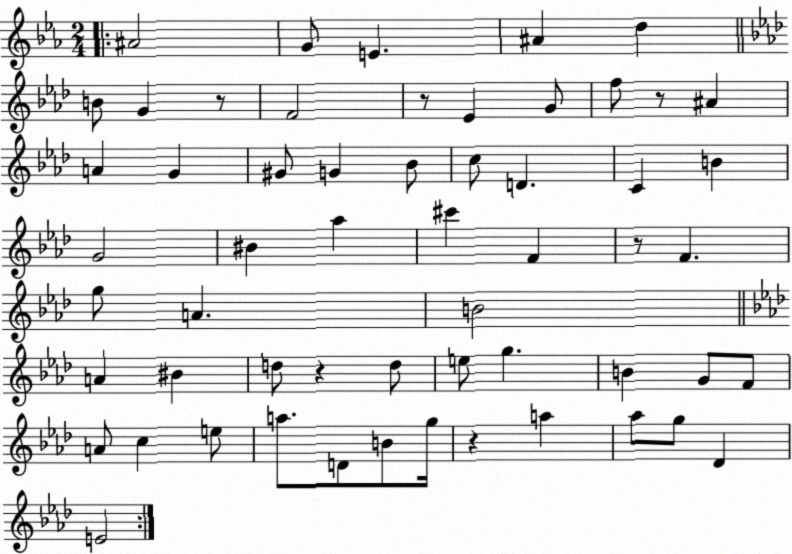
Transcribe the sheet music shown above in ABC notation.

X:1
T:
M:2/4
L:1/8
K:Eb
|: ^A4 | G =E3 | ^A2 d2 ||
K:Ab
=B G2 z | F4 | z E2 G | f z ^A2 |
=A2 G2 | ^G =G2 B | c =D3 | C2 =B2 |
G4 | ^B2 a2 | ^c'2 F2 | z F3 |
g =A3 | =B4 ||
K:Ab
=A2 ^B2 | =d z2 =d | =e g3 | =B2 G F |
=A c2 =e | =a3/2 =D =B g/2 | z2 =a2 | a g D2 |
=E4 :|